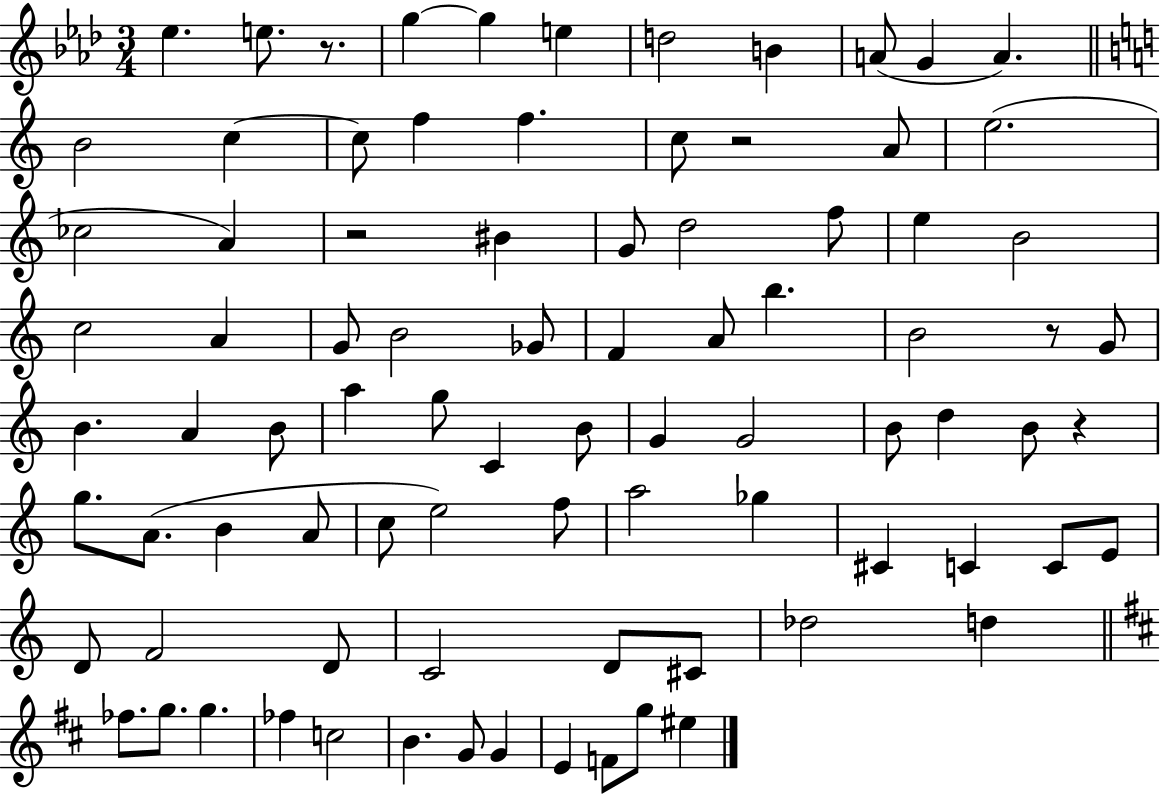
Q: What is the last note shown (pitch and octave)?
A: E#5